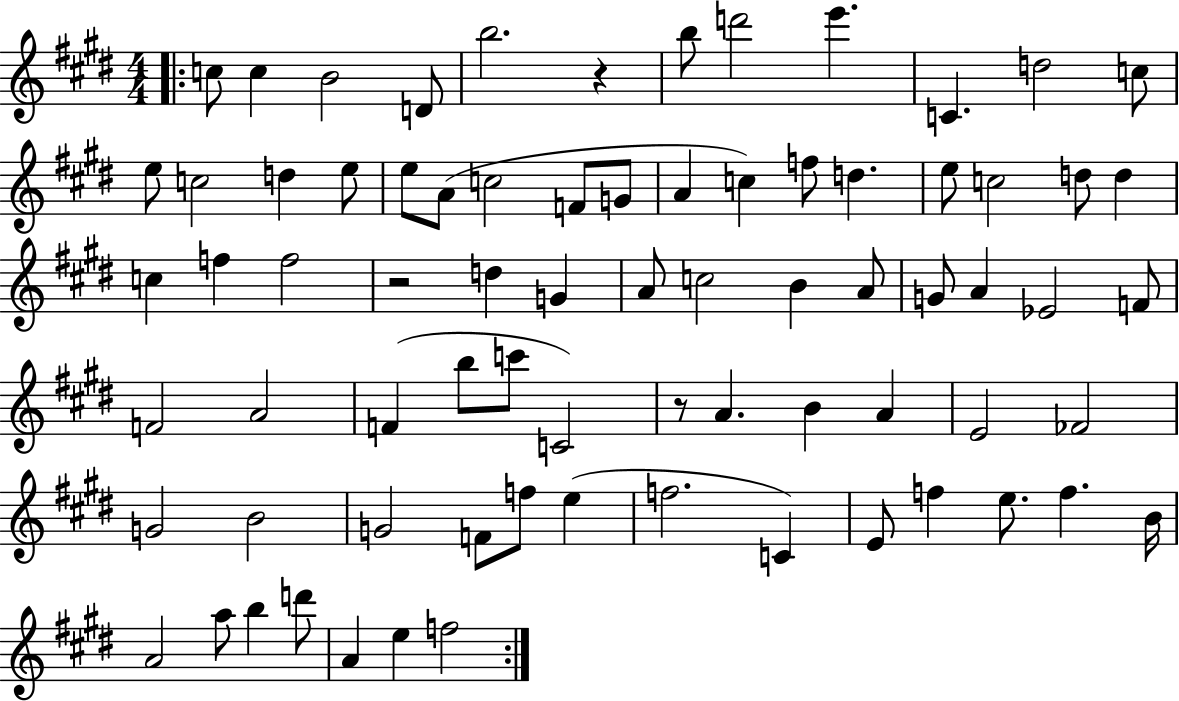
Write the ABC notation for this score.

X:1
T:
M:4/4
L:1/8
K:E
|: =c =c2 B4 =D | b6 z2 | b =d'4 e'3 | =C3 =d4 =c |
e =c4 =d2 e | e (A =c4 =F =G | A2 =c2) =f =d3 | e =c4 =d =d2 |
=c2 =f2 =f4 | z4 =d2 =G2 | A =c4 B2 A | =G A2 _E4 =F |
=F4 A4 | (=F2 b =c' =C4) | z A3 B2 A2 | E4 _F4 |
=G4 B4 | =G4 =F =f (e2 | =f6 =C2) | E =f2 e3/2 =f3 B/2 |
A4 a b2 =d' | A2 e2 =f4 :|